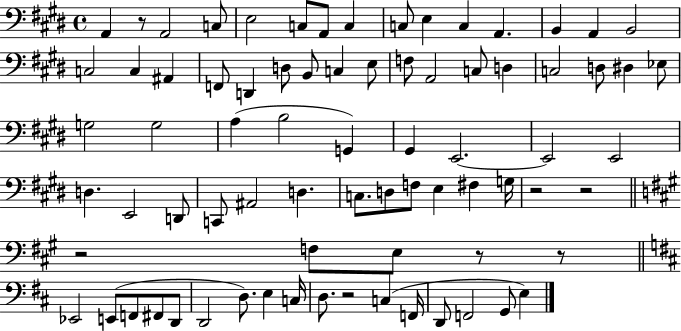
{
  \clef bass
  \time 4/4
  \defaultTimeSignature
  \key e \major
  a,4 r8 a,2 c8 | e2 c8 a,8 c4 | c8 e4 c4 a,4. | b,4 a,4 b,2 | \break c2 c4 ais,4 | f,8 d,4 d8 b,8 c4 e8 | f8 a,2 c8 d4 | c2 d8 dis4 ees8 | \break g2 g2 | a4( b2 g,4) | gis,4 e,2.~ | e,2 e,2 | \break d4. e,2 d,8 | c,8 ais,2 d4. | c8. d8 f8 e4 fis4 g16 | r2 r2 | \break \bar "||" \break \key a \major r2 f8 e8 r8 r8 | \bar "||" \break \key d \major ees,2 e,8( f,8 fis,8 d,8 | d,2 d8.) e4 c16 | d8. r2 c4( f,16 | d,8 f,2 g,8 e4) | \break \bar "|."
}